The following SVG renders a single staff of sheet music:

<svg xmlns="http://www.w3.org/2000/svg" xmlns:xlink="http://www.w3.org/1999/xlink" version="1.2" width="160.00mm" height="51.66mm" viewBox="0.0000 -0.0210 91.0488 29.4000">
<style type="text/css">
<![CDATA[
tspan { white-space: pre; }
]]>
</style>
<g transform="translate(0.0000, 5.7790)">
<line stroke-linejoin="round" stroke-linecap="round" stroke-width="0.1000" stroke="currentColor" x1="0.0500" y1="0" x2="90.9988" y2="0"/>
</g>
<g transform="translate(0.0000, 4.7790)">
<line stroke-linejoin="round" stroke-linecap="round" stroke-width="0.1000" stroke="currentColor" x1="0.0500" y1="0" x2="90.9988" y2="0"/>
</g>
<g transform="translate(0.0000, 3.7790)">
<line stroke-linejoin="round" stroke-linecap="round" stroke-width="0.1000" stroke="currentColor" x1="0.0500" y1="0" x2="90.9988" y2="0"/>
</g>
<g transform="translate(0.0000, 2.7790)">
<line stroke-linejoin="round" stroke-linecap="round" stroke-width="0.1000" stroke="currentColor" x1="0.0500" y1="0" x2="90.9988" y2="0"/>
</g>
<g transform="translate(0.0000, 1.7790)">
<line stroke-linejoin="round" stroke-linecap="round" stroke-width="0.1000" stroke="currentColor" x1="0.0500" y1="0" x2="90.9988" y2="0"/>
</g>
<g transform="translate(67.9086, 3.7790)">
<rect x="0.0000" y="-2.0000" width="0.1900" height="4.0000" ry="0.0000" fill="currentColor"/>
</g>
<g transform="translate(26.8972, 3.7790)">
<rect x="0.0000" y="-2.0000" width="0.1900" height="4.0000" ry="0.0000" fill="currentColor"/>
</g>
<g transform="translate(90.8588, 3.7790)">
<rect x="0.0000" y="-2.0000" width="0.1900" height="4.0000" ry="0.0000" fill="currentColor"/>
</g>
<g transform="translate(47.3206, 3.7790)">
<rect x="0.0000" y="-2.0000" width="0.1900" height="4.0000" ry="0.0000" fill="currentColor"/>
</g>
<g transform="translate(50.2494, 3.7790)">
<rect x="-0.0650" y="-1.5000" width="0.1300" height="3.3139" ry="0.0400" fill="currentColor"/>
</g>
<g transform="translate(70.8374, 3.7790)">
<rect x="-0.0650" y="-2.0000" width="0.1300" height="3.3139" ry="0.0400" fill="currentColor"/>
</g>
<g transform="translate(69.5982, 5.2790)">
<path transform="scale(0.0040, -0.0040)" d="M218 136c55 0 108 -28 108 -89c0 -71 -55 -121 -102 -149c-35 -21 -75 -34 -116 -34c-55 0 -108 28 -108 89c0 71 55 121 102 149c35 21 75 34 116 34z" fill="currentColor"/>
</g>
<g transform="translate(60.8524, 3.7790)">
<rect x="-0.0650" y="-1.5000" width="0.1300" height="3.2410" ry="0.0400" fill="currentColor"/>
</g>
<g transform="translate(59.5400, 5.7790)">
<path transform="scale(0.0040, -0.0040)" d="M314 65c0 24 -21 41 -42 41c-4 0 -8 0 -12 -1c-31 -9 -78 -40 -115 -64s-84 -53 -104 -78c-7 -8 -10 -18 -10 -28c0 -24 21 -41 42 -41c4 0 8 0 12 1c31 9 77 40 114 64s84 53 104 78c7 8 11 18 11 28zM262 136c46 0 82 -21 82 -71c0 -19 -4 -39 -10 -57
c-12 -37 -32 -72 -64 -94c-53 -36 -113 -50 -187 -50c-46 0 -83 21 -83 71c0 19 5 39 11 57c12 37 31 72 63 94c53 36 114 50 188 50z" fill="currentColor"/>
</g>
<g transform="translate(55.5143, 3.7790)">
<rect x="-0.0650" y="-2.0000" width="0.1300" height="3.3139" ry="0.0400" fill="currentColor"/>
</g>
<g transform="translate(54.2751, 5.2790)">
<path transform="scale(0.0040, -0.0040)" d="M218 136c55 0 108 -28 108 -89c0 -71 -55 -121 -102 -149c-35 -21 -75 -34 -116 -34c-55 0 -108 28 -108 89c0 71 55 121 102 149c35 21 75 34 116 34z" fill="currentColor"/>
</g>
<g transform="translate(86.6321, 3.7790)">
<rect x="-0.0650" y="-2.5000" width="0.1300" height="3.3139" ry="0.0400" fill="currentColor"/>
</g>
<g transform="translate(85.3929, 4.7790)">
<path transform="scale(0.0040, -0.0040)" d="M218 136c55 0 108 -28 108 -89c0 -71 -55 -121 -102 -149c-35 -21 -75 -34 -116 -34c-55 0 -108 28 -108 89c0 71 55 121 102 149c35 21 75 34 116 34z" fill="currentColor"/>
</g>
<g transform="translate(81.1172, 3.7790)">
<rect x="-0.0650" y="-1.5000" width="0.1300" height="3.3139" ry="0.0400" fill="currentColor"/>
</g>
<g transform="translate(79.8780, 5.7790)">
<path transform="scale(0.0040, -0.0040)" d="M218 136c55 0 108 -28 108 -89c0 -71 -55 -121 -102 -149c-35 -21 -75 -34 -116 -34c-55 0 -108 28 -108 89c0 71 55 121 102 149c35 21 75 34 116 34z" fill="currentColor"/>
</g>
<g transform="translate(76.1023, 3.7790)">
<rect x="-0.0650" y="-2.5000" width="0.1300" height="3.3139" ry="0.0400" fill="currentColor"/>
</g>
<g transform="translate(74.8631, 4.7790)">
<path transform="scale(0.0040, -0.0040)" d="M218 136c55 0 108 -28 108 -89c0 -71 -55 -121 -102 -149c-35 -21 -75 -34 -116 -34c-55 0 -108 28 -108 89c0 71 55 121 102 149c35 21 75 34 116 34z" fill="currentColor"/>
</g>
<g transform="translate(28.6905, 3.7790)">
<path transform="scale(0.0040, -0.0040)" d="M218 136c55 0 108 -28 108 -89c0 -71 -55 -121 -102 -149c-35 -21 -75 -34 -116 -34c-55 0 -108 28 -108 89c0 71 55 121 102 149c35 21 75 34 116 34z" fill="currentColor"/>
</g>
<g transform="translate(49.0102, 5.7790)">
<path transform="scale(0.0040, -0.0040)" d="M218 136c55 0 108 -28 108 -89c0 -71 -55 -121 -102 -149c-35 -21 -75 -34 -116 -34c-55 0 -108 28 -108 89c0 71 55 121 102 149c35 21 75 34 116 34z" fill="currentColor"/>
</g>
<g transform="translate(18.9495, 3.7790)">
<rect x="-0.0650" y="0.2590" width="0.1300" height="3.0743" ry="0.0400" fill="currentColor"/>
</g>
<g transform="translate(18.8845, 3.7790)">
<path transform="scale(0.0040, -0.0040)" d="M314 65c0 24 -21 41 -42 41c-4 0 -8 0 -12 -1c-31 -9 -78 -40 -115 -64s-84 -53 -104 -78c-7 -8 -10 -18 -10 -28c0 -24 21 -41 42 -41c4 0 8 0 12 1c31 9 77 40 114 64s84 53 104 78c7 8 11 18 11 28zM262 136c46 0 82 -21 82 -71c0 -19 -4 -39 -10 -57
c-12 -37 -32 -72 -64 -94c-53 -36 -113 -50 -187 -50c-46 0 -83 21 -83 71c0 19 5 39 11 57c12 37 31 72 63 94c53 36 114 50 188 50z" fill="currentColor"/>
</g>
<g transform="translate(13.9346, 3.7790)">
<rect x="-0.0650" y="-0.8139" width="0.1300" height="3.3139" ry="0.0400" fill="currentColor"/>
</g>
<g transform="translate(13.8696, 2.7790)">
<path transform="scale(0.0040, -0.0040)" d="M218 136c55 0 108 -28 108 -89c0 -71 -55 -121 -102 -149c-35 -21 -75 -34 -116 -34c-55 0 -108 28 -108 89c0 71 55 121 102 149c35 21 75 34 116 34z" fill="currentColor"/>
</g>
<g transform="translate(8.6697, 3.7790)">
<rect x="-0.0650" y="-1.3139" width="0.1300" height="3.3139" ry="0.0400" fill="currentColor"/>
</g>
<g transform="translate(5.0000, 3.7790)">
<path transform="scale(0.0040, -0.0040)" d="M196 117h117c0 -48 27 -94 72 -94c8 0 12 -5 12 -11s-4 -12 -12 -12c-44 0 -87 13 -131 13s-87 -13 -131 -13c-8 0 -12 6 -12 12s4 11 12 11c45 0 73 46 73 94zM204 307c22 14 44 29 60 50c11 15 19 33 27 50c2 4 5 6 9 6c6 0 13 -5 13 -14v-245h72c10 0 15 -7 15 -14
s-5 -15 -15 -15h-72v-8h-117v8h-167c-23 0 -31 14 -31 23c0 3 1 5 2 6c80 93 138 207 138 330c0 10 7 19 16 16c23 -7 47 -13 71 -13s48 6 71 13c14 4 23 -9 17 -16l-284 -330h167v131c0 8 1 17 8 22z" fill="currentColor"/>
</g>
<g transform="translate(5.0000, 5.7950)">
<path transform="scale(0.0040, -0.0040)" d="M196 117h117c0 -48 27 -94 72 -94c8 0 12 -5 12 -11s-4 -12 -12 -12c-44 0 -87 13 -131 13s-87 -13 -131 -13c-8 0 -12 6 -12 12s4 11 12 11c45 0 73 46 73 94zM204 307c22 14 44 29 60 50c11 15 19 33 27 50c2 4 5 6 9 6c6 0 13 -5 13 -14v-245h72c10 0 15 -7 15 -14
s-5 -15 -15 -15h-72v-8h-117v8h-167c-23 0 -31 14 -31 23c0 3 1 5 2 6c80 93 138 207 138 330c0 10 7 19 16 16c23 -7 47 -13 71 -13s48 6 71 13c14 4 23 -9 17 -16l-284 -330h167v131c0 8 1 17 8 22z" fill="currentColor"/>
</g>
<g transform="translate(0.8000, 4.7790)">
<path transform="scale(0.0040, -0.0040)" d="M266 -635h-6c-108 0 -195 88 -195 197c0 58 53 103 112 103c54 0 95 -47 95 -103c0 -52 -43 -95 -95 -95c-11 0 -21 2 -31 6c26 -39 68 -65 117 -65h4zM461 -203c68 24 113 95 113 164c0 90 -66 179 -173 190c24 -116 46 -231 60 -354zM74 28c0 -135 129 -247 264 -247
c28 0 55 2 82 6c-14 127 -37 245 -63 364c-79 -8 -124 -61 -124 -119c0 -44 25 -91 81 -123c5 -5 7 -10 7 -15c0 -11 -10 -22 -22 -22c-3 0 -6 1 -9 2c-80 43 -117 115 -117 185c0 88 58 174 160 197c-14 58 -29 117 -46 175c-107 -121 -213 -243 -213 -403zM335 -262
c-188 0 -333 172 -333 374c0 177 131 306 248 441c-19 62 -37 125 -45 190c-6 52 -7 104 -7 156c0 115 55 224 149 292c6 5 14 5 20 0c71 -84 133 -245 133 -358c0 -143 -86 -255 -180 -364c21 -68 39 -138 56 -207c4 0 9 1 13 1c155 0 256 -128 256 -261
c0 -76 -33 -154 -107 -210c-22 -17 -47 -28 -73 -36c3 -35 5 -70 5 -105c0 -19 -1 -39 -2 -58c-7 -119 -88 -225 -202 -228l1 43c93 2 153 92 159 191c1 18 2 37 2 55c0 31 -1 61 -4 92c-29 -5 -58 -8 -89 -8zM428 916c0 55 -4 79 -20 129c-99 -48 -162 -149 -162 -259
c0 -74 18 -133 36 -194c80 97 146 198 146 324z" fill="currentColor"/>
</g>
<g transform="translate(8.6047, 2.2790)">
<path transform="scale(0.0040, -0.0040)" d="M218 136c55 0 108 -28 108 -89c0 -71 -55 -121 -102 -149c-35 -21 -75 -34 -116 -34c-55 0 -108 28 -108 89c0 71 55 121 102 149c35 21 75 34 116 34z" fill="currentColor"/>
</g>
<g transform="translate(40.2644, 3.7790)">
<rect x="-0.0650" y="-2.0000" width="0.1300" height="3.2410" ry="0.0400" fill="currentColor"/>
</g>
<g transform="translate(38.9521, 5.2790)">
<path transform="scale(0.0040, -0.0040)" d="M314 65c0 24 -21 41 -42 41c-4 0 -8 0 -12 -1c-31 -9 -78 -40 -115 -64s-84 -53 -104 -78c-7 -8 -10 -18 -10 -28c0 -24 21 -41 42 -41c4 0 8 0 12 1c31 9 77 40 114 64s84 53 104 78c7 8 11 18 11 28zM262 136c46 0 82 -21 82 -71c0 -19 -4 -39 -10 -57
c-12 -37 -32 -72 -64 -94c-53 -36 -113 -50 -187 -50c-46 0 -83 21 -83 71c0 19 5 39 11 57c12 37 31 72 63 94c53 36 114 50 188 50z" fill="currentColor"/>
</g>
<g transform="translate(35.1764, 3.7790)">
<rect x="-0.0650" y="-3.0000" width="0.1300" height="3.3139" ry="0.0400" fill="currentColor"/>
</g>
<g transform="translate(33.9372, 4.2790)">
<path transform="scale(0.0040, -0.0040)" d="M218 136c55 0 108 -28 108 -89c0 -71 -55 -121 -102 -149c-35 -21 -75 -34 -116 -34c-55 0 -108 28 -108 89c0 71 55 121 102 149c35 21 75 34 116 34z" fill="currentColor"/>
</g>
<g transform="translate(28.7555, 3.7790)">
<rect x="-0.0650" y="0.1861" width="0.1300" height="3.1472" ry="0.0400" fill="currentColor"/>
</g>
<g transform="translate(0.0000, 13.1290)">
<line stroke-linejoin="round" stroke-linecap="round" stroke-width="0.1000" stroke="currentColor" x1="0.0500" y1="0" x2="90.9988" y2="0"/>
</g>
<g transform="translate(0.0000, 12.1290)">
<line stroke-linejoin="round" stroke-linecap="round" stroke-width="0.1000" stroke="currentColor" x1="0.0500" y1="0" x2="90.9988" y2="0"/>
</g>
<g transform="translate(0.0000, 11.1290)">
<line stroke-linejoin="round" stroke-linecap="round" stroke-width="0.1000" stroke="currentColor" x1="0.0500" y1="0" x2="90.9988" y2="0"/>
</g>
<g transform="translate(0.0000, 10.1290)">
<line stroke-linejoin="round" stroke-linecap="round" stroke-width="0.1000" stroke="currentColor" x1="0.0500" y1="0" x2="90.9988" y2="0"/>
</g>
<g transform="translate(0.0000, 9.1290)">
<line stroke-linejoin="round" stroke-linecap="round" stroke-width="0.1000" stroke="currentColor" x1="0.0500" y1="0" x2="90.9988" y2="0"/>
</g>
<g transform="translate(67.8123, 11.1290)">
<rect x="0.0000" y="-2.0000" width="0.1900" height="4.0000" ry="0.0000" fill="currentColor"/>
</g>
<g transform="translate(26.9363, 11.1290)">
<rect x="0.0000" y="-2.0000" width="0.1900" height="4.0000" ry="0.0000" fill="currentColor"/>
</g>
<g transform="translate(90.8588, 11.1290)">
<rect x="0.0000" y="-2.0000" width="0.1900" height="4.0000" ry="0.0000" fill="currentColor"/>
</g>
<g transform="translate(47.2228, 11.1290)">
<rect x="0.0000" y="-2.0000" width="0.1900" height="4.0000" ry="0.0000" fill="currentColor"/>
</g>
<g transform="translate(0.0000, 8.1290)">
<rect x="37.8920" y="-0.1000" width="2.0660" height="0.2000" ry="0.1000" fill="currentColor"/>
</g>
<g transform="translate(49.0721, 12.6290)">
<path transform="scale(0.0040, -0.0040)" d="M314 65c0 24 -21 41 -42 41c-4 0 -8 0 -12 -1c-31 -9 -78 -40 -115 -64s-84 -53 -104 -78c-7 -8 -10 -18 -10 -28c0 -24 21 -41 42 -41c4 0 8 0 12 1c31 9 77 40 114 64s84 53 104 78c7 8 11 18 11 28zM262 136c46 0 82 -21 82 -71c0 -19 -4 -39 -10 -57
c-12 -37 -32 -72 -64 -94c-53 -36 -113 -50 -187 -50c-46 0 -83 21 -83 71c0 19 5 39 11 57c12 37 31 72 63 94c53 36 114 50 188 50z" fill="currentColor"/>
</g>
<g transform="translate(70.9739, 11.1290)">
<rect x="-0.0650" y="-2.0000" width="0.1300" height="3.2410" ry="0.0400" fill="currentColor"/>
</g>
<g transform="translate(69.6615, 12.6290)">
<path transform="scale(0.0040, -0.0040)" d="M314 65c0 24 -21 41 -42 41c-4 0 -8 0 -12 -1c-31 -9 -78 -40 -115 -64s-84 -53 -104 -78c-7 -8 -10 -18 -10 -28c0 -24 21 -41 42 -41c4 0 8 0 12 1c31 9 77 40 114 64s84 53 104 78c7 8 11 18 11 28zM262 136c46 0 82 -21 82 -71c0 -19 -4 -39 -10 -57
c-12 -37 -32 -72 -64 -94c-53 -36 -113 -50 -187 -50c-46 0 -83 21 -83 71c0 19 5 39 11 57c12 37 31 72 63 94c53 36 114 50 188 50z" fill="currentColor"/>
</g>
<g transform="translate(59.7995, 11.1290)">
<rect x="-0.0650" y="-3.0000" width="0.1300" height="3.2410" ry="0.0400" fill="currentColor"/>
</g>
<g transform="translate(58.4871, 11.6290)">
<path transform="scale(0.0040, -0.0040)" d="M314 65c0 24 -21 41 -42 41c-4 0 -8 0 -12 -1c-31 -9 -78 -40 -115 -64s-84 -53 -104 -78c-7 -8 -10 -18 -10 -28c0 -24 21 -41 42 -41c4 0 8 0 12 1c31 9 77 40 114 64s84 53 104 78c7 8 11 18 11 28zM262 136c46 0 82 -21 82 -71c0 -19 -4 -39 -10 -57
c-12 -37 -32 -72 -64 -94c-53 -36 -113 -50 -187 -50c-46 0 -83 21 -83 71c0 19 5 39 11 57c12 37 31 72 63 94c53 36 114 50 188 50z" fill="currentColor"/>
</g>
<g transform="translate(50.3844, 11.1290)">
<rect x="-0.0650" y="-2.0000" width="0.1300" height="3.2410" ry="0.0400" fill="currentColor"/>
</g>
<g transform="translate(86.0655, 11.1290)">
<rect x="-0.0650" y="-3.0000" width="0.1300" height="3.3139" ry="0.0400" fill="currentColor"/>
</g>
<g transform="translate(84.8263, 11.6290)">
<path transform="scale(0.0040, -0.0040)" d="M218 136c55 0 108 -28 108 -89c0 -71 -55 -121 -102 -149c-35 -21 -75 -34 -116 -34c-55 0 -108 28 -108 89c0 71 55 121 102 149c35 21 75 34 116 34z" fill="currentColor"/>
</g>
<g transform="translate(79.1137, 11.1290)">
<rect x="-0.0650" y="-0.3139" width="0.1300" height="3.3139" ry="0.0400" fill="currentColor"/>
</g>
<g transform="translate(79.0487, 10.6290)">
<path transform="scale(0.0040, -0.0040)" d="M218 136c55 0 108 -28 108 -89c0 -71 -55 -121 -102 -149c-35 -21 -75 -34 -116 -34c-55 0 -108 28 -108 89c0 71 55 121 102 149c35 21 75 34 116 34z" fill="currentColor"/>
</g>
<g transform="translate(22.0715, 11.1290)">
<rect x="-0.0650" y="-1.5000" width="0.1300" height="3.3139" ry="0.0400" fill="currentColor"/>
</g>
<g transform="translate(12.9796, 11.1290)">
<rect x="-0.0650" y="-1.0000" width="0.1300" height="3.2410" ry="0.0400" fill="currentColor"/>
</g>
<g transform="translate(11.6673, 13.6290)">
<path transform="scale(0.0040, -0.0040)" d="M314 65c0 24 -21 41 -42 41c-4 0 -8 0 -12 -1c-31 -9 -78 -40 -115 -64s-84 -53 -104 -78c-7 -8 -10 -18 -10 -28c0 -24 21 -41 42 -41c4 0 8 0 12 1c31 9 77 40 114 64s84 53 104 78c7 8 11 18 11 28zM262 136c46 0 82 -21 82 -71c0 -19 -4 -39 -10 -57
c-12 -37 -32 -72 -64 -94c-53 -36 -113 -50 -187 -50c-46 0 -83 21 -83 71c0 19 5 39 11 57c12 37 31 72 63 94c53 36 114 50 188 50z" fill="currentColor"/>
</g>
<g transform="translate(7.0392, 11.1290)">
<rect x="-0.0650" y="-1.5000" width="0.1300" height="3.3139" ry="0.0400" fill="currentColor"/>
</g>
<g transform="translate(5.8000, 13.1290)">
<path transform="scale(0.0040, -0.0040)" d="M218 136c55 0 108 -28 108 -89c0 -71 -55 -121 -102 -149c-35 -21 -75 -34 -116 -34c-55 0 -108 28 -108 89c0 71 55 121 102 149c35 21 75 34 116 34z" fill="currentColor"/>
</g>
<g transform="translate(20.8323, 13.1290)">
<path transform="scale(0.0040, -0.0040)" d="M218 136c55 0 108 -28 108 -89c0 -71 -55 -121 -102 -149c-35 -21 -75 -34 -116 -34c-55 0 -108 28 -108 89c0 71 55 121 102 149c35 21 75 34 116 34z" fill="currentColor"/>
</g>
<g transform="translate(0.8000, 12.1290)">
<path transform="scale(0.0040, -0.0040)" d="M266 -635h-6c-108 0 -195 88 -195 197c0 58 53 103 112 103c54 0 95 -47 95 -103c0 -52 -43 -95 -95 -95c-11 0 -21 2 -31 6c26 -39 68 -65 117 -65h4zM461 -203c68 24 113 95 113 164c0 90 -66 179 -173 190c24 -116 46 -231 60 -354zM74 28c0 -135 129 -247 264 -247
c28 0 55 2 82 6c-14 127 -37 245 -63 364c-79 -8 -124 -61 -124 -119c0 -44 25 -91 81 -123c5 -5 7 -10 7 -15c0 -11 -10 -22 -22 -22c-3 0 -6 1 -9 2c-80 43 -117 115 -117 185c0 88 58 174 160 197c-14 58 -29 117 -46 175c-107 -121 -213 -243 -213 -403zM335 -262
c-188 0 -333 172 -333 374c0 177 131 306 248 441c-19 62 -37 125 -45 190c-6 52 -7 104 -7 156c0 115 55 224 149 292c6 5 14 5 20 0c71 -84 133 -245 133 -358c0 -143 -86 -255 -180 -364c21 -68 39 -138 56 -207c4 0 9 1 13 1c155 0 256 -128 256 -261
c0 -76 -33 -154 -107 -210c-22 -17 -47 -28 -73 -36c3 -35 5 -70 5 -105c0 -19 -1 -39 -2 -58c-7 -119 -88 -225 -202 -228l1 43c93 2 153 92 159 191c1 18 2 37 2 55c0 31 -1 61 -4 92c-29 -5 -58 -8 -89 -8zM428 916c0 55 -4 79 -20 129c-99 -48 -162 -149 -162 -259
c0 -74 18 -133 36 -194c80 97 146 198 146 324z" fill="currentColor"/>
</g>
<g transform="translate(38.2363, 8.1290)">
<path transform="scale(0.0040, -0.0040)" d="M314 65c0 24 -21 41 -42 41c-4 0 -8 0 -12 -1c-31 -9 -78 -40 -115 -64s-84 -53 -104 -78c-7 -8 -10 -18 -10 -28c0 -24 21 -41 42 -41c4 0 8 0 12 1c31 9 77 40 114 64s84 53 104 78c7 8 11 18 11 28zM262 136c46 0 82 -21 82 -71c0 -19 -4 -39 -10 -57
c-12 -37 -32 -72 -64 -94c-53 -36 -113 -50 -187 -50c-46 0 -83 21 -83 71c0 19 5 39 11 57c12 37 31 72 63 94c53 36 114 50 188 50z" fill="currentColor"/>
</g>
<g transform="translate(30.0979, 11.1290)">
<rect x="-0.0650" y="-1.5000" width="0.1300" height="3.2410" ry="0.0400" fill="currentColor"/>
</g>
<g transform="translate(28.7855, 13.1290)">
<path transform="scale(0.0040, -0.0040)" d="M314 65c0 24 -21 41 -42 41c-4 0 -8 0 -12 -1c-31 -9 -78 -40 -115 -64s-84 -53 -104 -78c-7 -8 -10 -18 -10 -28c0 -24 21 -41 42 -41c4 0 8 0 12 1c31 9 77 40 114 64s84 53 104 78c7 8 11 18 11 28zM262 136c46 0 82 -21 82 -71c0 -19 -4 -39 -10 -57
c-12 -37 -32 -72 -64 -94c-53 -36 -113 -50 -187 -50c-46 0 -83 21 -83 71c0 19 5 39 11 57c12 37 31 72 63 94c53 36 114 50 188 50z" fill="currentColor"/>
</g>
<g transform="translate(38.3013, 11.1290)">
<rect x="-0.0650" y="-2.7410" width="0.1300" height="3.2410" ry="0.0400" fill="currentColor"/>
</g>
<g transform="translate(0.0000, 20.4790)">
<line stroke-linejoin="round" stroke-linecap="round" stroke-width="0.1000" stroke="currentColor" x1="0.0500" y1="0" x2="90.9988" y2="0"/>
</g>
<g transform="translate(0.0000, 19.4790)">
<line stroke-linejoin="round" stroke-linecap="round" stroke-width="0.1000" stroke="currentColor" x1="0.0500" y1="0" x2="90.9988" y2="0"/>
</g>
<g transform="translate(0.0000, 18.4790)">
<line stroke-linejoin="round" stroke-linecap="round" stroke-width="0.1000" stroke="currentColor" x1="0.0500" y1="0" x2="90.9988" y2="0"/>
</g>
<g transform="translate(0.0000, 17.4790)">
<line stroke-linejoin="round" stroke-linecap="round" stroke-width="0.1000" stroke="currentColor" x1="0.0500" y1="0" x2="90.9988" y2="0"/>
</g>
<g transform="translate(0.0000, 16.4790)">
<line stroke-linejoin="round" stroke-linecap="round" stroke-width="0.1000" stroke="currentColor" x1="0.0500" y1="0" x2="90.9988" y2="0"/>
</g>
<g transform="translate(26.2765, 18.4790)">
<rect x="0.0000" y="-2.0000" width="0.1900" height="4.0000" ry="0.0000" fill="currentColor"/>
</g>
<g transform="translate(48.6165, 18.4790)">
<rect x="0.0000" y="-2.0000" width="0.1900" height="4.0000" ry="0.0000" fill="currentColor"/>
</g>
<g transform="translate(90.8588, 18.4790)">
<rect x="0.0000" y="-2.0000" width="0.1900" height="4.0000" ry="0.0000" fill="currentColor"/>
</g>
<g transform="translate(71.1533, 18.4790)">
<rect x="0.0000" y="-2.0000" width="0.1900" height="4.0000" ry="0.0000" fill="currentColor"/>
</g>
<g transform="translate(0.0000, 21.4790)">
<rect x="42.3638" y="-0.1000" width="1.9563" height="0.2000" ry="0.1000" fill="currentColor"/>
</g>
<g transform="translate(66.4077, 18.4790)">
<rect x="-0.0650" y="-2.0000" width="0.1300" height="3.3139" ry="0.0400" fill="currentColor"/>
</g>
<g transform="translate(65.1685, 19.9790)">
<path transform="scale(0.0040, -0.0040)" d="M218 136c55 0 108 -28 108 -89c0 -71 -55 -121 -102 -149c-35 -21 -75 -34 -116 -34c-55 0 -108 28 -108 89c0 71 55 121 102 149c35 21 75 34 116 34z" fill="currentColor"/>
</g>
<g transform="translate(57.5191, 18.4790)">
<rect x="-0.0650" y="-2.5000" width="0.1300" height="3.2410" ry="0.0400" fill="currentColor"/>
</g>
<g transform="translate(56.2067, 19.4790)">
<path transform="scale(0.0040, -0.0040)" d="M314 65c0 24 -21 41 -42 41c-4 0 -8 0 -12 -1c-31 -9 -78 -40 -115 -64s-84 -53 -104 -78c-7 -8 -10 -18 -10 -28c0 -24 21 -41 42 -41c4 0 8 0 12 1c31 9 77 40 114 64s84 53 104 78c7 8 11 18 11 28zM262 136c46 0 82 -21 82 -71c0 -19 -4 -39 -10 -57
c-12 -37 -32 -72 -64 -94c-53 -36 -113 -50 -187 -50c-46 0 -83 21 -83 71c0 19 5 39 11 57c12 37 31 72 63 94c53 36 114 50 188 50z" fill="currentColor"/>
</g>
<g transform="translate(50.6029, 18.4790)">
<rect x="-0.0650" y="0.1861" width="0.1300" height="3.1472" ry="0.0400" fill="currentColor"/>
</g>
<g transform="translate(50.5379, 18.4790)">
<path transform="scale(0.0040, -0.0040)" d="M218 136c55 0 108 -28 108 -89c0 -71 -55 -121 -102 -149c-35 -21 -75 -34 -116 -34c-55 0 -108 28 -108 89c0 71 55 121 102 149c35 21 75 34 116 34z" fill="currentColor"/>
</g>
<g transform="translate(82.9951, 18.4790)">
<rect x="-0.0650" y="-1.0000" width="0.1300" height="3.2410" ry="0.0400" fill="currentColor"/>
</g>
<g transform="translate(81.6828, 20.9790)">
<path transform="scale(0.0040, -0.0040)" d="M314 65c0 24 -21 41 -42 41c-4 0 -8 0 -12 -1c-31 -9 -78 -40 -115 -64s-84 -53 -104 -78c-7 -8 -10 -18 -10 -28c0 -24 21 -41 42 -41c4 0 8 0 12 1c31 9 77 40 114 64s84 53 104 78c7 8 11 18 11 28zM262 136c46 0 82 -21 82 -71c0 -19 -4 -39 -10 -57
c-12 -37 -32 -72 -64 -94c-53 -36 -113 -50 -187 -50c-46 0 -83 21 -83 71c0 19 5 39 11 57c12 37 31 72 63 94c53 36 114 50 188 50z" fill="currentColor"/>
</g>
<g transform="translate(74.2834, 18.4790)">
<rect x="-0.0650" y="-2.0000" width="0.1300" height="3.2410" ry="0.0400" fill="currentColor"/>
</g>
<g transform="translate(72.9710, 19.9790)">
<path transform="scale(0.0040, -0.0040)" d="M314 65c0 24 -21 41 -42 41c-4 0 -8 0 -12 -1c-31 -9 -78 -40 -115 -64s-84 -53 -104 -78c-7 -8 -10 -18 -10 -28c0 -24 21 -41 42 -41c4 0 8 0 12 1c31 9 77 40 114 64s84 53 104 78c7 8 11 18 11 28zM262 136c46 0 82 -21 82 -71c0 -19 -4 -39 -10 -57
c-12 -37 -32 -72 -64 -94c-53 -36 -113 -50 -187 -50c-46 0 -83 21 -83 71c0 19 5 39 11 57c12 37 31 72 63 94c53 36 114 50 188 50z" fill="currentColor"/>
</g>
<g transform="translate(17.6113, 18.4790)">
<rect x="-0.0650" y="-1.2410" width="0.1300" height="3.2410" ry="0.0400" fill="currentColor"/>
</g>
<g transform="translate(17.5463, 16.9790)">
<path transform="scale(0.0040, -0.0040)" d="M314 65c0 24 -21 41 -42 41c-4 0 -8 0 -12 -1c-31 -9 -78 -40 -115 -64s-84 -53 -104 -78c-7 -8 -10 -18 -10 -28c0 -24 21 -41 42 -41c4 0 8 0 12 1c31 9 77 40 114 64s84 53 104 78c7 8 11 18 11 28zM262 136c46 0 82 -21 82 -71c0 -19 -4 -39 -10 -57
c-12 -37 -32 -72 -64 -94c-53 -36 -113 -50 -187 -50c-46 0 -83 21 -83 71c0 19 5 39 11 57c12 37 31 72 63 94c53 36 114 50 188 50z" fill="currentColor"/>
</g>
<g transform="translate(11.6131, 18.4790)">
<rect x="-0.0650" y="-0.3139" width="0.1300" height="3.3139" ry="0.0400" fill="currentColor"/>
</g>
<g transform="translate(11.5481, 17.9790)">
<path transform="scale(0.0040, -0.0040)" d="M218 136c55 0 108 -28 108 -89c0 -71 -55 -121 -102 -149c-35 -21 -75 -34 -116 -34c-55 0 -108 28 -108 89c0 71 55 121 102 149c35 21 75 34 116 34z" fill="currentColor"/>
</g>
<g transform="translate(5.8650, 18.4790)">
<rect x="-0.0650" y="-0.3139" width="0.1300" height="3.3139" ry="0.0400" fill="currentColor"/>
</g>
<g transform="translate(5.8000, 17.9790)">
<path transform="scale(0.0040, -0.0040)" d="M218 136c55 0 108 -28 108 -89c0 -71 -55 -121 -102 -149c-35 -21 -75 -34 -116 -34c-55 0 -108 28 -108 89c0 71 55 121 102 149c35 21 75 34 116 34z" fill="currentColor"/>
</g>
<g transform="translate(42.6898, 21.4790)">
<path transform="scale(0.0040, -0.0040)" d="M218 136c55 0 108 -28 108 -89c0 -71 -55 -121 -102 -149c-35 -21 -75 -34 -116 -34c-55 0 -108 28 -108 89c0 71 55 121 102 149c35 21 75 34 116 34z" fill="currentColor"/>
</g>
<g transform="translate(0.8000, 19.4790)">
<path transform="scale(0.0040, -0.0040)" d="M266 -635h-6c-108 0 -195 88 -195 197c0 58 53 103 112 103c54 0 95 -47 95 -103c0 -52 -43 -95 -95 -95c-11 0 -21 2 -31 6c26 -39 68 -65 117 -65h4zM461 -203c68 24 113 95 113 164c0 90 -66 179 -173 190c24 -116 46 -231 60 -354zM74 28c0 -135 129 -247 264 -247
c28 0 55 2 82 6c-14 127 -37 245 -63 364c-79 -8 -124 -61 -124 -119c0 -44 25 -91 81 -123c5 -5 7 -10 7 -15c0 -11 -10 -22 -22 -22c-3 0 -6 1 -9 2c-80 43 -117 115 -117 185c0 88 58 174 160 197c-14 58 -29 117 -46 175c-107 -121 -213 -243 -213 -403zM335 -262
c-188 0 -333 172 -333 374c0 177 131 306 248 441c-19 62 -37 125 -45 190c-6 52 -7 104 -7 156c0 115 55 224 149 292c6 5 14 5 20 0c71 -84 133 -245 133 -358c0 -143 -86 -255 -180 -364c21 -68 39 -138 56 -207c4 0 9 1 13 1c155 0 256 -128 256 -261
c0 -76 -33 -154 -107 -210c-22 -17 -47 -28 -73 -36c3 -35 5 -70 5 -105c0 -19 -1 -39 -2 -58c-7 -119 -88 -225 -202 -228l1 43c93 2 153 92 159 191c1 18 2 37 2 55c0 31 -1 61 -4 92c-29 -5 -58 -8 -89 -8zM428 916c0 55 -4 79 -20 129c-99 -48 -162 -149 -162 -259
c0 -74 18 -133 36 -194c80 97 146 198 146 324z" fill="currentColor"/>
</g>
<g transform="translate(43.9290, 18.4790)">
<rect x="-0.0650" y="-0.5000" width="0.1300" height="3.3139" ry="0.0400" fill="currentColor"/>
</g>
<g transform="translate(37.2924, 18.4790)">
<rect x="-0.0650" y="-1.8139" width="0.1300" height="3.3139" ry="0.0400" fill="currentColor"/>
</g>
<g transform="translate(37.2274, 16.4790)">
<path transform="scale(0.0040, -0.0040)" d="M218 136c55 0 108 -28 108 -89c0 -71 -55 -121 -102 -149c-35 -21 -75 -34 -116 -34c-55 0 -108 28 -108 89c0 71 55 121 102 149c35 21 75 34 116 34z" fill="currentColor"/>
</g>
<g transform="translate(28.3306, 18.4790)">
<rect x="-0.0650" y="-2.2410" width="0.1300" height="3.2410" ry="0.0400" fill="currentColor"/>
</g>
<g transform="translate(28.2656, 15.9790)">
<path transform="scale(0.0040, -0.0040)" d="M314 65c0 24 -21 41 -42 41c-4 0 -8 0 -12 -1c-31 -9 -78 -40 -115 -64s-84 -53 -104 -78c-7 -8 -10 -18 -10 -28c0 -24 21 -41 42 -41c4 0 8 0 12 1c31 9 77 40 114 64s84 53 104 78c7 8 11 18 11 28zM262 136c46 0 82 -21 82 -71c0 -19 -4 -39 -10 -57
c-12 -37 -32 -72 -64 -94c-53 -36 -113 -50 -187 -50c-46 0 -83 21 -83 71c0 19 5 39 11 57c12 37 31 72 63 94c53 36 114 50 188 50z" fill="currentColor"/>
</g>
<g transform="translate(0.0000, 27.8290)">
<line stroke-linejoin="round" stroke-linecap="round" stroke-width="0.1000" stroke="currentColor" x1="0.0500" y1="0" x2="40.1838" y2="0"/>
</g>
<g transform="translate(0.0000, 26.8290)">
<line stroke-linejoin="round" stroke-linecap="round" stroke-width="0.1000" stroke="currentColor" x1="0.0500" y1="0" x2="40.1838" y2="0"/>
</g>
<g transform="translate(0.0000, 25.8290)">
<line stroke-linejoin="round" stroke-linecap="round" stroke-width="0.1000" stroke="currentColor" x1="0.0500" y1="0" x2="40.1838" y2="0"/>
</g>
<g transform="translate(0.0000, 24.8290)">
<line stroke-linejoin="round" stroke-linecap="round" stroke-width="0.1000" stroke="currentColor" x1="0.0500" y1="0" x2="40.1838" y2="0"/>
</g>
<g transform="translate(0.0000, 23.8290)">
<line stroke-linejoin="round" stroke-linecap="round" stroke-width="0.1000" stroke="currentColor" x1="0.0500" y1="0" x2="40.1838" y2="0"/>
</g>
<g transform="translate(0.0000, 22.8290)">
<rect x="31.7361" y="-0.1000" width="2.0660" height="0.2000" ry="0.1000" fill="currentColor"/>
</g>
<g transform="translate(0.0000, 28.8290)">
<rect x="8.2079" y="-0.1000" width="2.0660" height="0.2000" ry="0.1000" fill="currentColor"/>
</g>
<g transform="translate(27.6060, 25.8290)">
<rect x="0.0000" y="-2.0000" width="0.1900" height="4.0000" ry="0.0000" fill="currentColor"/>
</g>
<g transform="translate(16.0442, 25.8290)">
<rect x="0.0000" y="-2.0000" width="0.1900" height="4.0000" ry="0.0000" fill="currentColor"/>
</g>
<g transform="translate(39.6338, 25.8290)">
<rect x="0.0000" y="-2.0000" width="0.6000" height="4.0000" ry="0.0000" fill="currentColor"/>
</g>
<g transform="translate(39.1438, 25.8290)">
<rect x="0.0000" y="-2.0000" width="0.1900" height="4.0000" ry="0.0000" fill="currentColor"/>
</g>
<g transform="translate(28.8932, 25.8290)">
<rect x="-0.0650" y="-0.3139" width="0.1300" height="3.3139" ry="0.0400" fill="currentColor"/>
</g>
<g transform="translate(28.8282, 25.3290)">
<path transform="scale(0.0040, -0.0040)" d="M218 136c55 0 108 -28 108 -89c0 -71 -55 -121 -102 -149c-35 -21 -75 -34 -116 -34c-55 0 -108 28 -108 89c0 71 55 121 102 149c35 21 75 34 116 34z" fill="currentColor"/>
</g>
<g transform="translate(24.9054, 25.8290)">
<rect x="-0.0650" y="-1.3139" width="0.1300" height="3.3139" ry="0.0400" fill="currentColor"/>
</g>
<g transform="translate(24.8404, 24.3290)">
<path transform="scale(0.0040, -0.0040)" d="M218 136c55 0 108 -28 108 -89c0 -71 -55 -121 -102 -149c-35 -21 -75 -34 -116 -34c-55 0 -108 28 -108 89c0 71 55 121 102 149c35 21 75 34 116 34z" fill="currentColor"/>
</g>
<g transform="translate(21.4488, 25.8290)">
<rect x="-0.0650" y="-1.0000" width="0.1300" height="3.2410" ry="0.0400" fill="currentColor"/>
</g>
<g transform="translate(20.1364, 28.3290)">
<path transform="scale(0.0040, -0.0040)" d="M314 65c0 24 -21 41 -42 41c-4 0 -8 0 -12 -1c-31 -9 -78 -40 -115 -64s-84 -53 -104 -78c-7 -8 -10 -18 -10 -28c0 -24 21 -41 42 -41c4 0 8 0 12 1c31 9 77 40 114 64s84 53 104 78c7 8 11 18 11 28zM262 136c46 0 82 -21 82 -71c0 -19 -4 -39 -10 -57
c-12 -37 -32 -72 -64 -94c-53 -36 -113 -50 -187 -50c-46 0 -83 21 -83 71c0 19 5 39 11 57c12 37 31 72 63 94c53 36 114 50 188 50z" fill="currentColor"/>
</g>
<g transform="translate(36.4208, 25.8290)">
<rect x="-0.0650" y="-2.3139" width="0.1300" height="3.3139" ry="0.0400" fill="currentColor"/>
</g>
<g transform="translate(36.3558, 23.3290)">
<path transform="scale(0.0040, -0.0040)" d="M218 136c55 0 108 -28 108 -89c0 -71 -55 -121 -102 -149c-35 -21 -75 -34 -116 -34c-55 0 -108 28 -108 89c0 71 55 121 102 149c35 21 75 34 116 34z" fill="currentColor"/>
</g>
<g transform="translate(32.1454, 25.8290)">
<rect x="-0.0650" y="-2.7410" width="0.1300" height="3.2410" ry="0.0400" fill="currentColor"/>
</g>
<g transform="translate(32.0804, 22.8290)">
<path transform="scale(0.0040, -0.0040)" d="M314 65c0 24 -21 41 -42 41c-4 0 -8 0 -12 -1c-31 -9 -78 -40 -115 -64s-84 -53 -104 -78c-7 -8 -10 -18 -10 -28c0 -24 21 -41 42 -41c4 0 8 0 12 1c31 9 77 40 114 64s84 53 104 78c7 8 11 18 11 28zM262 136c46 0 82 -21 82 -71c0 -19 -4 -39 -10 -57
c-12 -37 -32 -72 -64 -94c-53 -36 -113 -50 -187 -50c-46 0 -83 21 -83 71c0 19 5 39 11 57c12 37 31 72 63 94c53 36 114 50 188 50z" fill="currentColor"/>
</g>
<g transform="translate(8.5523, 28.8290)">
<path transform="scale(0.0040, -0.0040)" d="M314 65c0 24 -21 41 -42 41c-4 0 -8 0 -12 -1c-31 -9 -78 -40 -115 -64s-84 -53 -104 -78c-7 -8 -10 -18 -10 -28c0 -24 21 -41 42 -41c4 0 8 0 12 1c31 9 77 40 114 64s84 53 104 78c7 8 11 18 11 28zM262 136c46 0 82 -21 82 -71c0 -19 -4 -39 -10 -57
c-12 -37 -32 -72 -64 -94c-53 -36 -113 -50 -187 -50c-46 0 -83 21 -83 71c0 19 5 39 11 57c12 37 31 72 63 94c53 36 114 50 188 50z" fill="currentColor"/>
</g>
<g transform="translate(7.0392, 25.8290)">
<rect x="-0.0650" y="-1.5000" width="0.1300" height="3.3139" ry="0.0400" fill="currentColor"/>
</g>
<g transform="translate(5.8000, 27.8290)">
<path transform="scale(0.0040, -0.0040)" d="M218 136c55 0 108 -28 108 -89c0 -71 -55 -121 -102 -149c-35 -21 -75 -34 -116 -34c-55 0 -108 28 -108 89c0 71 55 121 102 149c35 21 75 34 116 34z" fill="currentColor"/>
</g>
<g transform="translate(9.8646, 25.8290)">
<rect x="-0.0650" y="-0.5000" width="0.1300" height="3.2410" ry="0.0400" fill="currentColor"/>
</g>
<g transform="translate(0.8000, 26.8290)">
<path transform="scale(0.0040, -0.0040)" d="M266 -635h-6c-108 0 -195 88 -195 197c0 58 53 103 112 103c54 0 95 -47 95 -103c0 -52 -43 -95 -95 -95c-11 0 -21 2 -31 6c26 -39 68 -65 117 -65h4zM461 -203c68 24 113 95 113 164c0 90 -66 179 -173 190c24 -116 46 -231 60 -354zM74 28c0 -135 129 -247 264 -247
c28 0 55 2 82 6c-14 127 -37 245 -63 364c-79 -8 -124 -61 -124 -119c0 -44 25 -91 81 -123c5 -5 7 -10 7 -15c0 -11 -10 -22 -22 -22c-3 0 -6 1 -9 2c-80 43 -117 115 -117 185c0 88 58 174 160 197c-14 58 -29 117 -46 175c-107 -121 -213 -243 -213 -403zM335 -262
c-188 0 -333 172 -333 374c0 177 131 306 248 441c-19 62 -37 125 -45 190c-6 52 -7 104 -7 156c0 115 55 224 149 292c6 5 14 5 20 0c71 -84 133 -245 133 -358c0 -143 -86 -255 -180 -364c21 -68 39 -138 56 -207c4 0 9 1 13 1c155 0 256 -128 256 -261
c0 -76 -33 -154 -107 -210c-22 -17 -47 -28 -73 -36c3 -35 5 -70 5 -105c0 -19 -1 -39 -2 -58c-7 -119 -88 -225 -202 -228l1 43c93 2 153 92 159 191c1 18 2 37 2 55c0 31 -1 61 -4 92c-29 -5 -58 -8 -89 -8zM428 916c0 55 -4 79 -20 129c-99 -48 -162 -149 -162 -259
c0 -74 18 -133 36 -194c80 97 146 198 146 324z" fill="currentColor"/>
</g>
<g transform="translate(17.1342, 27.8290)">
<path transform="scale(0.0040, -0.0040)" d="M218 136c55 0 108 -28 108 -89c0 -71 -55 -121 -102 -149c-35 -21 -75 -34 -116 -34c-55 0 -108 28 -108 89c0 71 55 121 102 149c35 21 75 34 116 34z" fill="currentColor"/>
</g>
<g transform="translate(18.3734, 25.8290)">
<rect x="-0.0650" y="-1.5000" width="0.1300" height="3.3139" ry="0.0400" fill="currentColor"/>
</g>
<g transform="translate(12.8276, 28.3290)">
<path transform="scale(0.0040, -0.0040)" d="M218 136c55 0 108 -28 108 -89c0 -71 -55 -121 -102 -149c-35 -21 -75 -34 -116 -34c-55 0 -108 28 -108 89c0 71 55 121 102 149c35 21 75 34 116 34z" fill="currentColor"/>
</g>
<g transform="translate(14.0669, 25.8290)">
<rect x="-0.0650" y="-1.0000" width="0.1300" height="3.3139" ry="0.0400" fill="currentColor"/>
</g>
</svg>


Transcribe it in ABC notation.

X:1
T:
M:4/4
L:1/8
K:C
e2 d2 B4 | B2 A2 F4 | E2 F2 E4 | F2 G2 E2 G2 |
E2 D4 E2 | E4 a4 | F4 A4 | F4 c2 A2 |
c2 c2 e4 | g4 f2 C2 | B2 G4 F2 | F4 D4 |
E2 C4 D2 | E2 D4 e2 | c2 a4 g2 |]